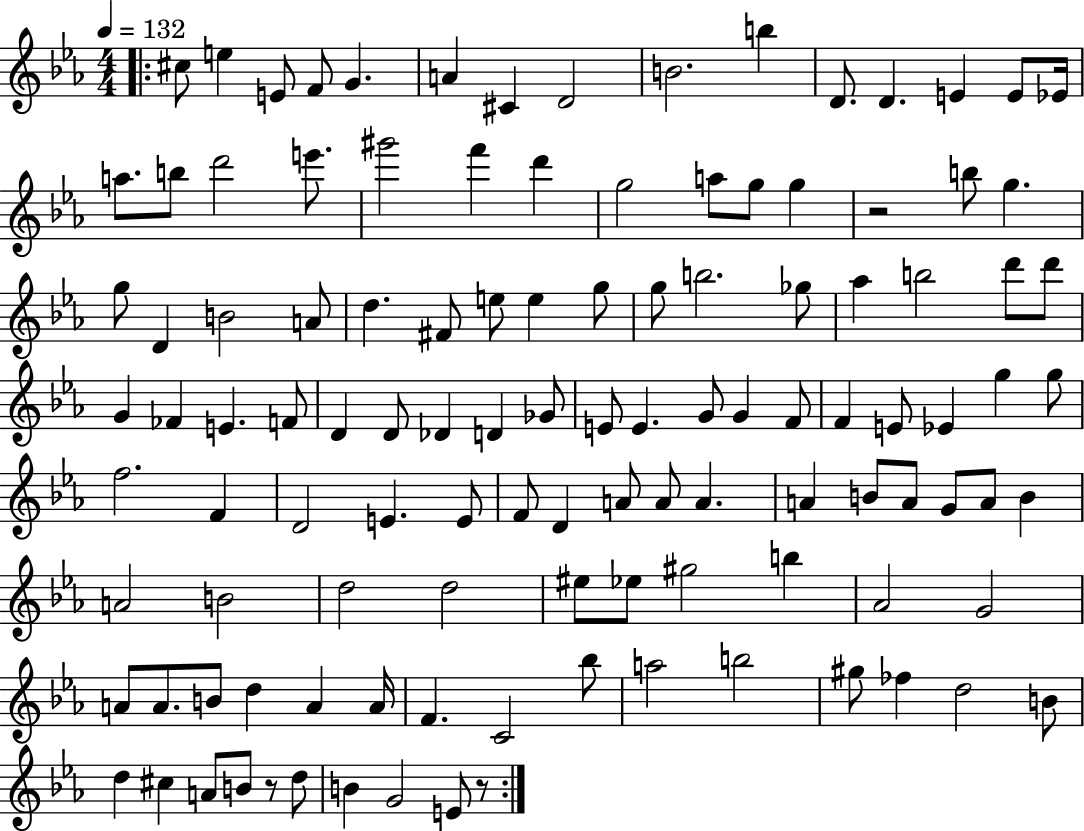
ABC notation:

X:1
T:
M:4/4
L:1/8
Q:1/4=132
K:Eb
|: ^c =e2 =E F G3 | =A2 ^C2 D4 | =B6 =b2 | D3/2 D3 =E2 =E _E/2 |
=a3/2 =b d'4 =e'3/2 | ^g'4 f'2 d'2 | g4 =a g g2 | z4 =b g3 |
g D2 =B4 =A | d3 ^F =e =e2 g | g =b6 _g | a2 =b4 d' d' |
G2 _F2 =E3 =F | D2 D _D2 =D2 _G | =E =E3 G G2 F | F2 =E _E2 g2 g |
f6 F2 | D4 =E3 =E | F D2 =A =A =A3 | =A2 =B =A G =A =B2 |
=A4 =B4 | d4 d4 | ^e _e ^g4 =b2 | A4 G4 |
=A =A3/2 =B d2 =A2 =A/2 | F3 C4 b | =a4 =b4 | ^g _f2 d4 =B |
d2 ^c2 =A =B z d | =B2 G4 =E z :|